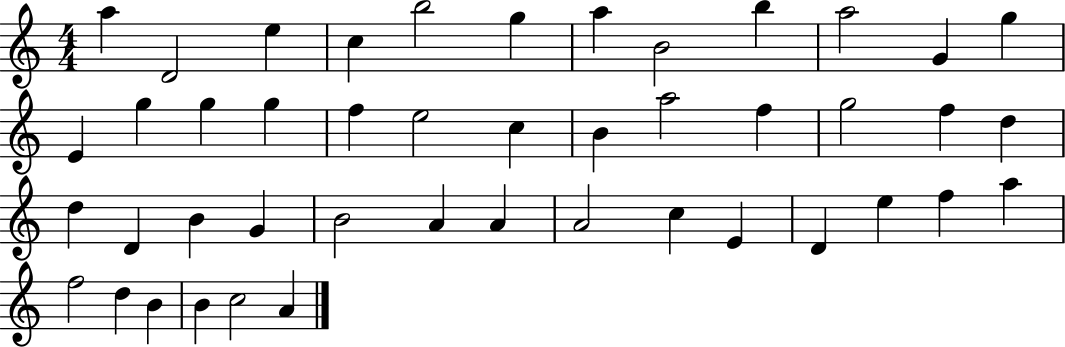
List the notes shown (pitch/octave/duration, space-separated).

A5/q D4/h E5/q C5/q B5/h G5/q A5/q B4/h B5/q A5/h G4/q G5/q E4/q G5/q G5/q G5/q F5/q E5/h C5/q B4/q A5/h F5/q G5/h F5/q D5/q D5/q D4/q B4/q G4/q B4/h A4/q A4/q A4/h C5/q E4/q D4/q E5/q F5/q A5/q F5/h D5/q B4/q B4/q C5/h A4/q